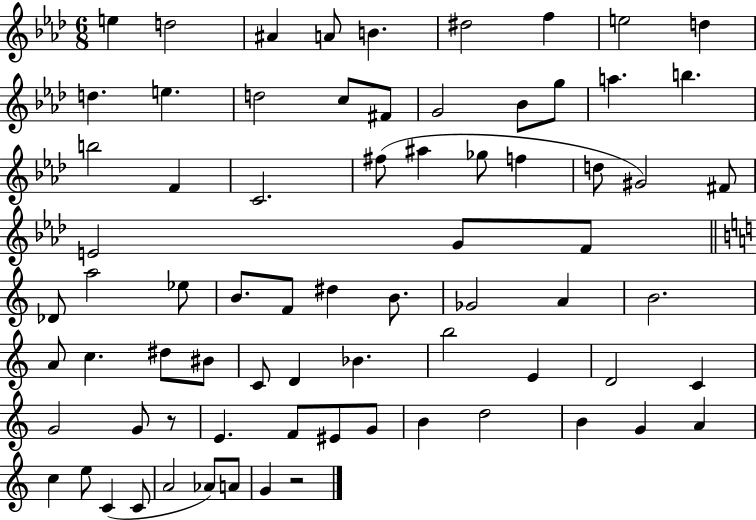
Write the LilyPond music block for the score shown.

{
  \clef treble
  \numericTimeSignature
  \time 6/8
  \key aes \major
  e''4 d''2 | ais'4 a'8 b'4. | dis''2 f''4 | e''2 d''4 | \break d''4. e''4. | d''2 c''8 fis'8 | g'2 bes'8 g''8 | a''4. b''4. | \break b''2 f'4 | c'2. | fis''8( ais''4 ges''8 f''4 | d''8 gis'2) fis'8 | \break e'2 g'8 f'8 | \bar "||" \break \key a \minor des'8 a''2 ees''8 | b'8. f'8 dis''4 b'8. | ges'2 a'4 | b'2. | \break a'8 c''4. dis''8 bis'8 | c'8 d'4 bes'4. | b''2 e'4 | d'2 c'4 | \break g'2 g'8 r8 | e'4. f'8 eis'8 g'8 | b'4 d''2 | b'4 g'4 a'4 | \break c''4 e''8 c'4( c'8 | a'2 aes'8) a'8 | g'4 r2 | \bar "|."
}